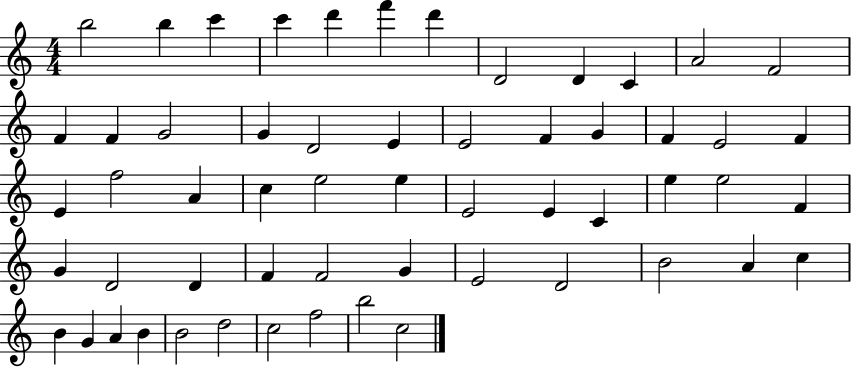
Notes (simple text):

B5/h B5/q C6/q C6/q D6/q F6/q D6/q D4/h D4/q C4/q A4/h F4/h F4/q F4/q G4/h G4/q D4/h E4/q E4/h F4/q G4/q F4/q E4/h F4/q E4/q F5/h A4/q C5/q E5/h E5/q E4/h E4/q C4/q E5/q E5/h F4/q G4/q D4/h D4/q F4/q F4/h G4/q E4/h D4/h B4/h A4/q C5/q B4/q G4/q A4/q B4/q B4/h D5/h C5/h F5/h B5/h C5/h